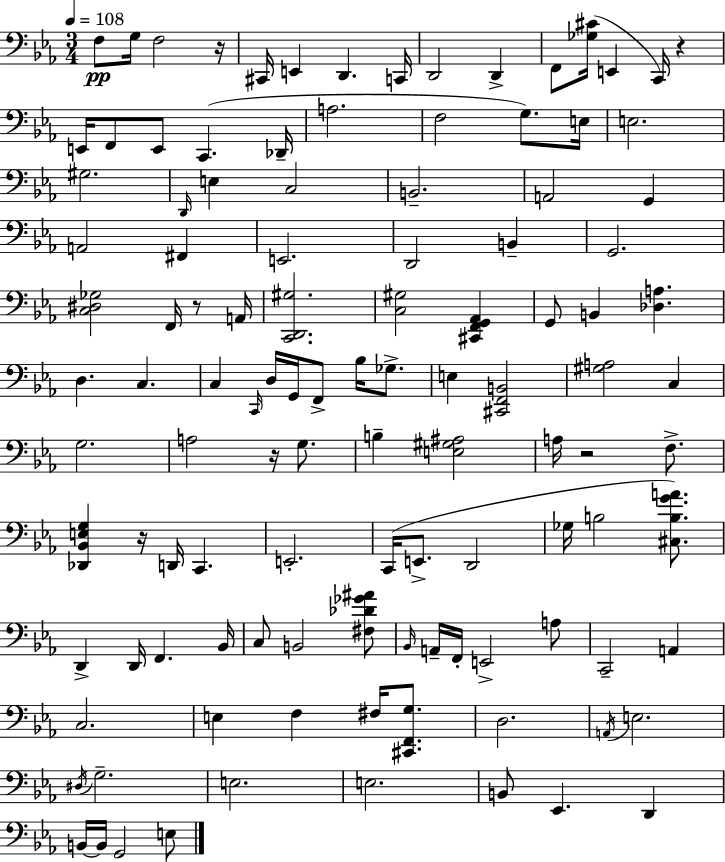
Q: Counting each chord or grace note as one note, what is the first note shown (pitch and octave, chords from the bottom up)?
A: F3